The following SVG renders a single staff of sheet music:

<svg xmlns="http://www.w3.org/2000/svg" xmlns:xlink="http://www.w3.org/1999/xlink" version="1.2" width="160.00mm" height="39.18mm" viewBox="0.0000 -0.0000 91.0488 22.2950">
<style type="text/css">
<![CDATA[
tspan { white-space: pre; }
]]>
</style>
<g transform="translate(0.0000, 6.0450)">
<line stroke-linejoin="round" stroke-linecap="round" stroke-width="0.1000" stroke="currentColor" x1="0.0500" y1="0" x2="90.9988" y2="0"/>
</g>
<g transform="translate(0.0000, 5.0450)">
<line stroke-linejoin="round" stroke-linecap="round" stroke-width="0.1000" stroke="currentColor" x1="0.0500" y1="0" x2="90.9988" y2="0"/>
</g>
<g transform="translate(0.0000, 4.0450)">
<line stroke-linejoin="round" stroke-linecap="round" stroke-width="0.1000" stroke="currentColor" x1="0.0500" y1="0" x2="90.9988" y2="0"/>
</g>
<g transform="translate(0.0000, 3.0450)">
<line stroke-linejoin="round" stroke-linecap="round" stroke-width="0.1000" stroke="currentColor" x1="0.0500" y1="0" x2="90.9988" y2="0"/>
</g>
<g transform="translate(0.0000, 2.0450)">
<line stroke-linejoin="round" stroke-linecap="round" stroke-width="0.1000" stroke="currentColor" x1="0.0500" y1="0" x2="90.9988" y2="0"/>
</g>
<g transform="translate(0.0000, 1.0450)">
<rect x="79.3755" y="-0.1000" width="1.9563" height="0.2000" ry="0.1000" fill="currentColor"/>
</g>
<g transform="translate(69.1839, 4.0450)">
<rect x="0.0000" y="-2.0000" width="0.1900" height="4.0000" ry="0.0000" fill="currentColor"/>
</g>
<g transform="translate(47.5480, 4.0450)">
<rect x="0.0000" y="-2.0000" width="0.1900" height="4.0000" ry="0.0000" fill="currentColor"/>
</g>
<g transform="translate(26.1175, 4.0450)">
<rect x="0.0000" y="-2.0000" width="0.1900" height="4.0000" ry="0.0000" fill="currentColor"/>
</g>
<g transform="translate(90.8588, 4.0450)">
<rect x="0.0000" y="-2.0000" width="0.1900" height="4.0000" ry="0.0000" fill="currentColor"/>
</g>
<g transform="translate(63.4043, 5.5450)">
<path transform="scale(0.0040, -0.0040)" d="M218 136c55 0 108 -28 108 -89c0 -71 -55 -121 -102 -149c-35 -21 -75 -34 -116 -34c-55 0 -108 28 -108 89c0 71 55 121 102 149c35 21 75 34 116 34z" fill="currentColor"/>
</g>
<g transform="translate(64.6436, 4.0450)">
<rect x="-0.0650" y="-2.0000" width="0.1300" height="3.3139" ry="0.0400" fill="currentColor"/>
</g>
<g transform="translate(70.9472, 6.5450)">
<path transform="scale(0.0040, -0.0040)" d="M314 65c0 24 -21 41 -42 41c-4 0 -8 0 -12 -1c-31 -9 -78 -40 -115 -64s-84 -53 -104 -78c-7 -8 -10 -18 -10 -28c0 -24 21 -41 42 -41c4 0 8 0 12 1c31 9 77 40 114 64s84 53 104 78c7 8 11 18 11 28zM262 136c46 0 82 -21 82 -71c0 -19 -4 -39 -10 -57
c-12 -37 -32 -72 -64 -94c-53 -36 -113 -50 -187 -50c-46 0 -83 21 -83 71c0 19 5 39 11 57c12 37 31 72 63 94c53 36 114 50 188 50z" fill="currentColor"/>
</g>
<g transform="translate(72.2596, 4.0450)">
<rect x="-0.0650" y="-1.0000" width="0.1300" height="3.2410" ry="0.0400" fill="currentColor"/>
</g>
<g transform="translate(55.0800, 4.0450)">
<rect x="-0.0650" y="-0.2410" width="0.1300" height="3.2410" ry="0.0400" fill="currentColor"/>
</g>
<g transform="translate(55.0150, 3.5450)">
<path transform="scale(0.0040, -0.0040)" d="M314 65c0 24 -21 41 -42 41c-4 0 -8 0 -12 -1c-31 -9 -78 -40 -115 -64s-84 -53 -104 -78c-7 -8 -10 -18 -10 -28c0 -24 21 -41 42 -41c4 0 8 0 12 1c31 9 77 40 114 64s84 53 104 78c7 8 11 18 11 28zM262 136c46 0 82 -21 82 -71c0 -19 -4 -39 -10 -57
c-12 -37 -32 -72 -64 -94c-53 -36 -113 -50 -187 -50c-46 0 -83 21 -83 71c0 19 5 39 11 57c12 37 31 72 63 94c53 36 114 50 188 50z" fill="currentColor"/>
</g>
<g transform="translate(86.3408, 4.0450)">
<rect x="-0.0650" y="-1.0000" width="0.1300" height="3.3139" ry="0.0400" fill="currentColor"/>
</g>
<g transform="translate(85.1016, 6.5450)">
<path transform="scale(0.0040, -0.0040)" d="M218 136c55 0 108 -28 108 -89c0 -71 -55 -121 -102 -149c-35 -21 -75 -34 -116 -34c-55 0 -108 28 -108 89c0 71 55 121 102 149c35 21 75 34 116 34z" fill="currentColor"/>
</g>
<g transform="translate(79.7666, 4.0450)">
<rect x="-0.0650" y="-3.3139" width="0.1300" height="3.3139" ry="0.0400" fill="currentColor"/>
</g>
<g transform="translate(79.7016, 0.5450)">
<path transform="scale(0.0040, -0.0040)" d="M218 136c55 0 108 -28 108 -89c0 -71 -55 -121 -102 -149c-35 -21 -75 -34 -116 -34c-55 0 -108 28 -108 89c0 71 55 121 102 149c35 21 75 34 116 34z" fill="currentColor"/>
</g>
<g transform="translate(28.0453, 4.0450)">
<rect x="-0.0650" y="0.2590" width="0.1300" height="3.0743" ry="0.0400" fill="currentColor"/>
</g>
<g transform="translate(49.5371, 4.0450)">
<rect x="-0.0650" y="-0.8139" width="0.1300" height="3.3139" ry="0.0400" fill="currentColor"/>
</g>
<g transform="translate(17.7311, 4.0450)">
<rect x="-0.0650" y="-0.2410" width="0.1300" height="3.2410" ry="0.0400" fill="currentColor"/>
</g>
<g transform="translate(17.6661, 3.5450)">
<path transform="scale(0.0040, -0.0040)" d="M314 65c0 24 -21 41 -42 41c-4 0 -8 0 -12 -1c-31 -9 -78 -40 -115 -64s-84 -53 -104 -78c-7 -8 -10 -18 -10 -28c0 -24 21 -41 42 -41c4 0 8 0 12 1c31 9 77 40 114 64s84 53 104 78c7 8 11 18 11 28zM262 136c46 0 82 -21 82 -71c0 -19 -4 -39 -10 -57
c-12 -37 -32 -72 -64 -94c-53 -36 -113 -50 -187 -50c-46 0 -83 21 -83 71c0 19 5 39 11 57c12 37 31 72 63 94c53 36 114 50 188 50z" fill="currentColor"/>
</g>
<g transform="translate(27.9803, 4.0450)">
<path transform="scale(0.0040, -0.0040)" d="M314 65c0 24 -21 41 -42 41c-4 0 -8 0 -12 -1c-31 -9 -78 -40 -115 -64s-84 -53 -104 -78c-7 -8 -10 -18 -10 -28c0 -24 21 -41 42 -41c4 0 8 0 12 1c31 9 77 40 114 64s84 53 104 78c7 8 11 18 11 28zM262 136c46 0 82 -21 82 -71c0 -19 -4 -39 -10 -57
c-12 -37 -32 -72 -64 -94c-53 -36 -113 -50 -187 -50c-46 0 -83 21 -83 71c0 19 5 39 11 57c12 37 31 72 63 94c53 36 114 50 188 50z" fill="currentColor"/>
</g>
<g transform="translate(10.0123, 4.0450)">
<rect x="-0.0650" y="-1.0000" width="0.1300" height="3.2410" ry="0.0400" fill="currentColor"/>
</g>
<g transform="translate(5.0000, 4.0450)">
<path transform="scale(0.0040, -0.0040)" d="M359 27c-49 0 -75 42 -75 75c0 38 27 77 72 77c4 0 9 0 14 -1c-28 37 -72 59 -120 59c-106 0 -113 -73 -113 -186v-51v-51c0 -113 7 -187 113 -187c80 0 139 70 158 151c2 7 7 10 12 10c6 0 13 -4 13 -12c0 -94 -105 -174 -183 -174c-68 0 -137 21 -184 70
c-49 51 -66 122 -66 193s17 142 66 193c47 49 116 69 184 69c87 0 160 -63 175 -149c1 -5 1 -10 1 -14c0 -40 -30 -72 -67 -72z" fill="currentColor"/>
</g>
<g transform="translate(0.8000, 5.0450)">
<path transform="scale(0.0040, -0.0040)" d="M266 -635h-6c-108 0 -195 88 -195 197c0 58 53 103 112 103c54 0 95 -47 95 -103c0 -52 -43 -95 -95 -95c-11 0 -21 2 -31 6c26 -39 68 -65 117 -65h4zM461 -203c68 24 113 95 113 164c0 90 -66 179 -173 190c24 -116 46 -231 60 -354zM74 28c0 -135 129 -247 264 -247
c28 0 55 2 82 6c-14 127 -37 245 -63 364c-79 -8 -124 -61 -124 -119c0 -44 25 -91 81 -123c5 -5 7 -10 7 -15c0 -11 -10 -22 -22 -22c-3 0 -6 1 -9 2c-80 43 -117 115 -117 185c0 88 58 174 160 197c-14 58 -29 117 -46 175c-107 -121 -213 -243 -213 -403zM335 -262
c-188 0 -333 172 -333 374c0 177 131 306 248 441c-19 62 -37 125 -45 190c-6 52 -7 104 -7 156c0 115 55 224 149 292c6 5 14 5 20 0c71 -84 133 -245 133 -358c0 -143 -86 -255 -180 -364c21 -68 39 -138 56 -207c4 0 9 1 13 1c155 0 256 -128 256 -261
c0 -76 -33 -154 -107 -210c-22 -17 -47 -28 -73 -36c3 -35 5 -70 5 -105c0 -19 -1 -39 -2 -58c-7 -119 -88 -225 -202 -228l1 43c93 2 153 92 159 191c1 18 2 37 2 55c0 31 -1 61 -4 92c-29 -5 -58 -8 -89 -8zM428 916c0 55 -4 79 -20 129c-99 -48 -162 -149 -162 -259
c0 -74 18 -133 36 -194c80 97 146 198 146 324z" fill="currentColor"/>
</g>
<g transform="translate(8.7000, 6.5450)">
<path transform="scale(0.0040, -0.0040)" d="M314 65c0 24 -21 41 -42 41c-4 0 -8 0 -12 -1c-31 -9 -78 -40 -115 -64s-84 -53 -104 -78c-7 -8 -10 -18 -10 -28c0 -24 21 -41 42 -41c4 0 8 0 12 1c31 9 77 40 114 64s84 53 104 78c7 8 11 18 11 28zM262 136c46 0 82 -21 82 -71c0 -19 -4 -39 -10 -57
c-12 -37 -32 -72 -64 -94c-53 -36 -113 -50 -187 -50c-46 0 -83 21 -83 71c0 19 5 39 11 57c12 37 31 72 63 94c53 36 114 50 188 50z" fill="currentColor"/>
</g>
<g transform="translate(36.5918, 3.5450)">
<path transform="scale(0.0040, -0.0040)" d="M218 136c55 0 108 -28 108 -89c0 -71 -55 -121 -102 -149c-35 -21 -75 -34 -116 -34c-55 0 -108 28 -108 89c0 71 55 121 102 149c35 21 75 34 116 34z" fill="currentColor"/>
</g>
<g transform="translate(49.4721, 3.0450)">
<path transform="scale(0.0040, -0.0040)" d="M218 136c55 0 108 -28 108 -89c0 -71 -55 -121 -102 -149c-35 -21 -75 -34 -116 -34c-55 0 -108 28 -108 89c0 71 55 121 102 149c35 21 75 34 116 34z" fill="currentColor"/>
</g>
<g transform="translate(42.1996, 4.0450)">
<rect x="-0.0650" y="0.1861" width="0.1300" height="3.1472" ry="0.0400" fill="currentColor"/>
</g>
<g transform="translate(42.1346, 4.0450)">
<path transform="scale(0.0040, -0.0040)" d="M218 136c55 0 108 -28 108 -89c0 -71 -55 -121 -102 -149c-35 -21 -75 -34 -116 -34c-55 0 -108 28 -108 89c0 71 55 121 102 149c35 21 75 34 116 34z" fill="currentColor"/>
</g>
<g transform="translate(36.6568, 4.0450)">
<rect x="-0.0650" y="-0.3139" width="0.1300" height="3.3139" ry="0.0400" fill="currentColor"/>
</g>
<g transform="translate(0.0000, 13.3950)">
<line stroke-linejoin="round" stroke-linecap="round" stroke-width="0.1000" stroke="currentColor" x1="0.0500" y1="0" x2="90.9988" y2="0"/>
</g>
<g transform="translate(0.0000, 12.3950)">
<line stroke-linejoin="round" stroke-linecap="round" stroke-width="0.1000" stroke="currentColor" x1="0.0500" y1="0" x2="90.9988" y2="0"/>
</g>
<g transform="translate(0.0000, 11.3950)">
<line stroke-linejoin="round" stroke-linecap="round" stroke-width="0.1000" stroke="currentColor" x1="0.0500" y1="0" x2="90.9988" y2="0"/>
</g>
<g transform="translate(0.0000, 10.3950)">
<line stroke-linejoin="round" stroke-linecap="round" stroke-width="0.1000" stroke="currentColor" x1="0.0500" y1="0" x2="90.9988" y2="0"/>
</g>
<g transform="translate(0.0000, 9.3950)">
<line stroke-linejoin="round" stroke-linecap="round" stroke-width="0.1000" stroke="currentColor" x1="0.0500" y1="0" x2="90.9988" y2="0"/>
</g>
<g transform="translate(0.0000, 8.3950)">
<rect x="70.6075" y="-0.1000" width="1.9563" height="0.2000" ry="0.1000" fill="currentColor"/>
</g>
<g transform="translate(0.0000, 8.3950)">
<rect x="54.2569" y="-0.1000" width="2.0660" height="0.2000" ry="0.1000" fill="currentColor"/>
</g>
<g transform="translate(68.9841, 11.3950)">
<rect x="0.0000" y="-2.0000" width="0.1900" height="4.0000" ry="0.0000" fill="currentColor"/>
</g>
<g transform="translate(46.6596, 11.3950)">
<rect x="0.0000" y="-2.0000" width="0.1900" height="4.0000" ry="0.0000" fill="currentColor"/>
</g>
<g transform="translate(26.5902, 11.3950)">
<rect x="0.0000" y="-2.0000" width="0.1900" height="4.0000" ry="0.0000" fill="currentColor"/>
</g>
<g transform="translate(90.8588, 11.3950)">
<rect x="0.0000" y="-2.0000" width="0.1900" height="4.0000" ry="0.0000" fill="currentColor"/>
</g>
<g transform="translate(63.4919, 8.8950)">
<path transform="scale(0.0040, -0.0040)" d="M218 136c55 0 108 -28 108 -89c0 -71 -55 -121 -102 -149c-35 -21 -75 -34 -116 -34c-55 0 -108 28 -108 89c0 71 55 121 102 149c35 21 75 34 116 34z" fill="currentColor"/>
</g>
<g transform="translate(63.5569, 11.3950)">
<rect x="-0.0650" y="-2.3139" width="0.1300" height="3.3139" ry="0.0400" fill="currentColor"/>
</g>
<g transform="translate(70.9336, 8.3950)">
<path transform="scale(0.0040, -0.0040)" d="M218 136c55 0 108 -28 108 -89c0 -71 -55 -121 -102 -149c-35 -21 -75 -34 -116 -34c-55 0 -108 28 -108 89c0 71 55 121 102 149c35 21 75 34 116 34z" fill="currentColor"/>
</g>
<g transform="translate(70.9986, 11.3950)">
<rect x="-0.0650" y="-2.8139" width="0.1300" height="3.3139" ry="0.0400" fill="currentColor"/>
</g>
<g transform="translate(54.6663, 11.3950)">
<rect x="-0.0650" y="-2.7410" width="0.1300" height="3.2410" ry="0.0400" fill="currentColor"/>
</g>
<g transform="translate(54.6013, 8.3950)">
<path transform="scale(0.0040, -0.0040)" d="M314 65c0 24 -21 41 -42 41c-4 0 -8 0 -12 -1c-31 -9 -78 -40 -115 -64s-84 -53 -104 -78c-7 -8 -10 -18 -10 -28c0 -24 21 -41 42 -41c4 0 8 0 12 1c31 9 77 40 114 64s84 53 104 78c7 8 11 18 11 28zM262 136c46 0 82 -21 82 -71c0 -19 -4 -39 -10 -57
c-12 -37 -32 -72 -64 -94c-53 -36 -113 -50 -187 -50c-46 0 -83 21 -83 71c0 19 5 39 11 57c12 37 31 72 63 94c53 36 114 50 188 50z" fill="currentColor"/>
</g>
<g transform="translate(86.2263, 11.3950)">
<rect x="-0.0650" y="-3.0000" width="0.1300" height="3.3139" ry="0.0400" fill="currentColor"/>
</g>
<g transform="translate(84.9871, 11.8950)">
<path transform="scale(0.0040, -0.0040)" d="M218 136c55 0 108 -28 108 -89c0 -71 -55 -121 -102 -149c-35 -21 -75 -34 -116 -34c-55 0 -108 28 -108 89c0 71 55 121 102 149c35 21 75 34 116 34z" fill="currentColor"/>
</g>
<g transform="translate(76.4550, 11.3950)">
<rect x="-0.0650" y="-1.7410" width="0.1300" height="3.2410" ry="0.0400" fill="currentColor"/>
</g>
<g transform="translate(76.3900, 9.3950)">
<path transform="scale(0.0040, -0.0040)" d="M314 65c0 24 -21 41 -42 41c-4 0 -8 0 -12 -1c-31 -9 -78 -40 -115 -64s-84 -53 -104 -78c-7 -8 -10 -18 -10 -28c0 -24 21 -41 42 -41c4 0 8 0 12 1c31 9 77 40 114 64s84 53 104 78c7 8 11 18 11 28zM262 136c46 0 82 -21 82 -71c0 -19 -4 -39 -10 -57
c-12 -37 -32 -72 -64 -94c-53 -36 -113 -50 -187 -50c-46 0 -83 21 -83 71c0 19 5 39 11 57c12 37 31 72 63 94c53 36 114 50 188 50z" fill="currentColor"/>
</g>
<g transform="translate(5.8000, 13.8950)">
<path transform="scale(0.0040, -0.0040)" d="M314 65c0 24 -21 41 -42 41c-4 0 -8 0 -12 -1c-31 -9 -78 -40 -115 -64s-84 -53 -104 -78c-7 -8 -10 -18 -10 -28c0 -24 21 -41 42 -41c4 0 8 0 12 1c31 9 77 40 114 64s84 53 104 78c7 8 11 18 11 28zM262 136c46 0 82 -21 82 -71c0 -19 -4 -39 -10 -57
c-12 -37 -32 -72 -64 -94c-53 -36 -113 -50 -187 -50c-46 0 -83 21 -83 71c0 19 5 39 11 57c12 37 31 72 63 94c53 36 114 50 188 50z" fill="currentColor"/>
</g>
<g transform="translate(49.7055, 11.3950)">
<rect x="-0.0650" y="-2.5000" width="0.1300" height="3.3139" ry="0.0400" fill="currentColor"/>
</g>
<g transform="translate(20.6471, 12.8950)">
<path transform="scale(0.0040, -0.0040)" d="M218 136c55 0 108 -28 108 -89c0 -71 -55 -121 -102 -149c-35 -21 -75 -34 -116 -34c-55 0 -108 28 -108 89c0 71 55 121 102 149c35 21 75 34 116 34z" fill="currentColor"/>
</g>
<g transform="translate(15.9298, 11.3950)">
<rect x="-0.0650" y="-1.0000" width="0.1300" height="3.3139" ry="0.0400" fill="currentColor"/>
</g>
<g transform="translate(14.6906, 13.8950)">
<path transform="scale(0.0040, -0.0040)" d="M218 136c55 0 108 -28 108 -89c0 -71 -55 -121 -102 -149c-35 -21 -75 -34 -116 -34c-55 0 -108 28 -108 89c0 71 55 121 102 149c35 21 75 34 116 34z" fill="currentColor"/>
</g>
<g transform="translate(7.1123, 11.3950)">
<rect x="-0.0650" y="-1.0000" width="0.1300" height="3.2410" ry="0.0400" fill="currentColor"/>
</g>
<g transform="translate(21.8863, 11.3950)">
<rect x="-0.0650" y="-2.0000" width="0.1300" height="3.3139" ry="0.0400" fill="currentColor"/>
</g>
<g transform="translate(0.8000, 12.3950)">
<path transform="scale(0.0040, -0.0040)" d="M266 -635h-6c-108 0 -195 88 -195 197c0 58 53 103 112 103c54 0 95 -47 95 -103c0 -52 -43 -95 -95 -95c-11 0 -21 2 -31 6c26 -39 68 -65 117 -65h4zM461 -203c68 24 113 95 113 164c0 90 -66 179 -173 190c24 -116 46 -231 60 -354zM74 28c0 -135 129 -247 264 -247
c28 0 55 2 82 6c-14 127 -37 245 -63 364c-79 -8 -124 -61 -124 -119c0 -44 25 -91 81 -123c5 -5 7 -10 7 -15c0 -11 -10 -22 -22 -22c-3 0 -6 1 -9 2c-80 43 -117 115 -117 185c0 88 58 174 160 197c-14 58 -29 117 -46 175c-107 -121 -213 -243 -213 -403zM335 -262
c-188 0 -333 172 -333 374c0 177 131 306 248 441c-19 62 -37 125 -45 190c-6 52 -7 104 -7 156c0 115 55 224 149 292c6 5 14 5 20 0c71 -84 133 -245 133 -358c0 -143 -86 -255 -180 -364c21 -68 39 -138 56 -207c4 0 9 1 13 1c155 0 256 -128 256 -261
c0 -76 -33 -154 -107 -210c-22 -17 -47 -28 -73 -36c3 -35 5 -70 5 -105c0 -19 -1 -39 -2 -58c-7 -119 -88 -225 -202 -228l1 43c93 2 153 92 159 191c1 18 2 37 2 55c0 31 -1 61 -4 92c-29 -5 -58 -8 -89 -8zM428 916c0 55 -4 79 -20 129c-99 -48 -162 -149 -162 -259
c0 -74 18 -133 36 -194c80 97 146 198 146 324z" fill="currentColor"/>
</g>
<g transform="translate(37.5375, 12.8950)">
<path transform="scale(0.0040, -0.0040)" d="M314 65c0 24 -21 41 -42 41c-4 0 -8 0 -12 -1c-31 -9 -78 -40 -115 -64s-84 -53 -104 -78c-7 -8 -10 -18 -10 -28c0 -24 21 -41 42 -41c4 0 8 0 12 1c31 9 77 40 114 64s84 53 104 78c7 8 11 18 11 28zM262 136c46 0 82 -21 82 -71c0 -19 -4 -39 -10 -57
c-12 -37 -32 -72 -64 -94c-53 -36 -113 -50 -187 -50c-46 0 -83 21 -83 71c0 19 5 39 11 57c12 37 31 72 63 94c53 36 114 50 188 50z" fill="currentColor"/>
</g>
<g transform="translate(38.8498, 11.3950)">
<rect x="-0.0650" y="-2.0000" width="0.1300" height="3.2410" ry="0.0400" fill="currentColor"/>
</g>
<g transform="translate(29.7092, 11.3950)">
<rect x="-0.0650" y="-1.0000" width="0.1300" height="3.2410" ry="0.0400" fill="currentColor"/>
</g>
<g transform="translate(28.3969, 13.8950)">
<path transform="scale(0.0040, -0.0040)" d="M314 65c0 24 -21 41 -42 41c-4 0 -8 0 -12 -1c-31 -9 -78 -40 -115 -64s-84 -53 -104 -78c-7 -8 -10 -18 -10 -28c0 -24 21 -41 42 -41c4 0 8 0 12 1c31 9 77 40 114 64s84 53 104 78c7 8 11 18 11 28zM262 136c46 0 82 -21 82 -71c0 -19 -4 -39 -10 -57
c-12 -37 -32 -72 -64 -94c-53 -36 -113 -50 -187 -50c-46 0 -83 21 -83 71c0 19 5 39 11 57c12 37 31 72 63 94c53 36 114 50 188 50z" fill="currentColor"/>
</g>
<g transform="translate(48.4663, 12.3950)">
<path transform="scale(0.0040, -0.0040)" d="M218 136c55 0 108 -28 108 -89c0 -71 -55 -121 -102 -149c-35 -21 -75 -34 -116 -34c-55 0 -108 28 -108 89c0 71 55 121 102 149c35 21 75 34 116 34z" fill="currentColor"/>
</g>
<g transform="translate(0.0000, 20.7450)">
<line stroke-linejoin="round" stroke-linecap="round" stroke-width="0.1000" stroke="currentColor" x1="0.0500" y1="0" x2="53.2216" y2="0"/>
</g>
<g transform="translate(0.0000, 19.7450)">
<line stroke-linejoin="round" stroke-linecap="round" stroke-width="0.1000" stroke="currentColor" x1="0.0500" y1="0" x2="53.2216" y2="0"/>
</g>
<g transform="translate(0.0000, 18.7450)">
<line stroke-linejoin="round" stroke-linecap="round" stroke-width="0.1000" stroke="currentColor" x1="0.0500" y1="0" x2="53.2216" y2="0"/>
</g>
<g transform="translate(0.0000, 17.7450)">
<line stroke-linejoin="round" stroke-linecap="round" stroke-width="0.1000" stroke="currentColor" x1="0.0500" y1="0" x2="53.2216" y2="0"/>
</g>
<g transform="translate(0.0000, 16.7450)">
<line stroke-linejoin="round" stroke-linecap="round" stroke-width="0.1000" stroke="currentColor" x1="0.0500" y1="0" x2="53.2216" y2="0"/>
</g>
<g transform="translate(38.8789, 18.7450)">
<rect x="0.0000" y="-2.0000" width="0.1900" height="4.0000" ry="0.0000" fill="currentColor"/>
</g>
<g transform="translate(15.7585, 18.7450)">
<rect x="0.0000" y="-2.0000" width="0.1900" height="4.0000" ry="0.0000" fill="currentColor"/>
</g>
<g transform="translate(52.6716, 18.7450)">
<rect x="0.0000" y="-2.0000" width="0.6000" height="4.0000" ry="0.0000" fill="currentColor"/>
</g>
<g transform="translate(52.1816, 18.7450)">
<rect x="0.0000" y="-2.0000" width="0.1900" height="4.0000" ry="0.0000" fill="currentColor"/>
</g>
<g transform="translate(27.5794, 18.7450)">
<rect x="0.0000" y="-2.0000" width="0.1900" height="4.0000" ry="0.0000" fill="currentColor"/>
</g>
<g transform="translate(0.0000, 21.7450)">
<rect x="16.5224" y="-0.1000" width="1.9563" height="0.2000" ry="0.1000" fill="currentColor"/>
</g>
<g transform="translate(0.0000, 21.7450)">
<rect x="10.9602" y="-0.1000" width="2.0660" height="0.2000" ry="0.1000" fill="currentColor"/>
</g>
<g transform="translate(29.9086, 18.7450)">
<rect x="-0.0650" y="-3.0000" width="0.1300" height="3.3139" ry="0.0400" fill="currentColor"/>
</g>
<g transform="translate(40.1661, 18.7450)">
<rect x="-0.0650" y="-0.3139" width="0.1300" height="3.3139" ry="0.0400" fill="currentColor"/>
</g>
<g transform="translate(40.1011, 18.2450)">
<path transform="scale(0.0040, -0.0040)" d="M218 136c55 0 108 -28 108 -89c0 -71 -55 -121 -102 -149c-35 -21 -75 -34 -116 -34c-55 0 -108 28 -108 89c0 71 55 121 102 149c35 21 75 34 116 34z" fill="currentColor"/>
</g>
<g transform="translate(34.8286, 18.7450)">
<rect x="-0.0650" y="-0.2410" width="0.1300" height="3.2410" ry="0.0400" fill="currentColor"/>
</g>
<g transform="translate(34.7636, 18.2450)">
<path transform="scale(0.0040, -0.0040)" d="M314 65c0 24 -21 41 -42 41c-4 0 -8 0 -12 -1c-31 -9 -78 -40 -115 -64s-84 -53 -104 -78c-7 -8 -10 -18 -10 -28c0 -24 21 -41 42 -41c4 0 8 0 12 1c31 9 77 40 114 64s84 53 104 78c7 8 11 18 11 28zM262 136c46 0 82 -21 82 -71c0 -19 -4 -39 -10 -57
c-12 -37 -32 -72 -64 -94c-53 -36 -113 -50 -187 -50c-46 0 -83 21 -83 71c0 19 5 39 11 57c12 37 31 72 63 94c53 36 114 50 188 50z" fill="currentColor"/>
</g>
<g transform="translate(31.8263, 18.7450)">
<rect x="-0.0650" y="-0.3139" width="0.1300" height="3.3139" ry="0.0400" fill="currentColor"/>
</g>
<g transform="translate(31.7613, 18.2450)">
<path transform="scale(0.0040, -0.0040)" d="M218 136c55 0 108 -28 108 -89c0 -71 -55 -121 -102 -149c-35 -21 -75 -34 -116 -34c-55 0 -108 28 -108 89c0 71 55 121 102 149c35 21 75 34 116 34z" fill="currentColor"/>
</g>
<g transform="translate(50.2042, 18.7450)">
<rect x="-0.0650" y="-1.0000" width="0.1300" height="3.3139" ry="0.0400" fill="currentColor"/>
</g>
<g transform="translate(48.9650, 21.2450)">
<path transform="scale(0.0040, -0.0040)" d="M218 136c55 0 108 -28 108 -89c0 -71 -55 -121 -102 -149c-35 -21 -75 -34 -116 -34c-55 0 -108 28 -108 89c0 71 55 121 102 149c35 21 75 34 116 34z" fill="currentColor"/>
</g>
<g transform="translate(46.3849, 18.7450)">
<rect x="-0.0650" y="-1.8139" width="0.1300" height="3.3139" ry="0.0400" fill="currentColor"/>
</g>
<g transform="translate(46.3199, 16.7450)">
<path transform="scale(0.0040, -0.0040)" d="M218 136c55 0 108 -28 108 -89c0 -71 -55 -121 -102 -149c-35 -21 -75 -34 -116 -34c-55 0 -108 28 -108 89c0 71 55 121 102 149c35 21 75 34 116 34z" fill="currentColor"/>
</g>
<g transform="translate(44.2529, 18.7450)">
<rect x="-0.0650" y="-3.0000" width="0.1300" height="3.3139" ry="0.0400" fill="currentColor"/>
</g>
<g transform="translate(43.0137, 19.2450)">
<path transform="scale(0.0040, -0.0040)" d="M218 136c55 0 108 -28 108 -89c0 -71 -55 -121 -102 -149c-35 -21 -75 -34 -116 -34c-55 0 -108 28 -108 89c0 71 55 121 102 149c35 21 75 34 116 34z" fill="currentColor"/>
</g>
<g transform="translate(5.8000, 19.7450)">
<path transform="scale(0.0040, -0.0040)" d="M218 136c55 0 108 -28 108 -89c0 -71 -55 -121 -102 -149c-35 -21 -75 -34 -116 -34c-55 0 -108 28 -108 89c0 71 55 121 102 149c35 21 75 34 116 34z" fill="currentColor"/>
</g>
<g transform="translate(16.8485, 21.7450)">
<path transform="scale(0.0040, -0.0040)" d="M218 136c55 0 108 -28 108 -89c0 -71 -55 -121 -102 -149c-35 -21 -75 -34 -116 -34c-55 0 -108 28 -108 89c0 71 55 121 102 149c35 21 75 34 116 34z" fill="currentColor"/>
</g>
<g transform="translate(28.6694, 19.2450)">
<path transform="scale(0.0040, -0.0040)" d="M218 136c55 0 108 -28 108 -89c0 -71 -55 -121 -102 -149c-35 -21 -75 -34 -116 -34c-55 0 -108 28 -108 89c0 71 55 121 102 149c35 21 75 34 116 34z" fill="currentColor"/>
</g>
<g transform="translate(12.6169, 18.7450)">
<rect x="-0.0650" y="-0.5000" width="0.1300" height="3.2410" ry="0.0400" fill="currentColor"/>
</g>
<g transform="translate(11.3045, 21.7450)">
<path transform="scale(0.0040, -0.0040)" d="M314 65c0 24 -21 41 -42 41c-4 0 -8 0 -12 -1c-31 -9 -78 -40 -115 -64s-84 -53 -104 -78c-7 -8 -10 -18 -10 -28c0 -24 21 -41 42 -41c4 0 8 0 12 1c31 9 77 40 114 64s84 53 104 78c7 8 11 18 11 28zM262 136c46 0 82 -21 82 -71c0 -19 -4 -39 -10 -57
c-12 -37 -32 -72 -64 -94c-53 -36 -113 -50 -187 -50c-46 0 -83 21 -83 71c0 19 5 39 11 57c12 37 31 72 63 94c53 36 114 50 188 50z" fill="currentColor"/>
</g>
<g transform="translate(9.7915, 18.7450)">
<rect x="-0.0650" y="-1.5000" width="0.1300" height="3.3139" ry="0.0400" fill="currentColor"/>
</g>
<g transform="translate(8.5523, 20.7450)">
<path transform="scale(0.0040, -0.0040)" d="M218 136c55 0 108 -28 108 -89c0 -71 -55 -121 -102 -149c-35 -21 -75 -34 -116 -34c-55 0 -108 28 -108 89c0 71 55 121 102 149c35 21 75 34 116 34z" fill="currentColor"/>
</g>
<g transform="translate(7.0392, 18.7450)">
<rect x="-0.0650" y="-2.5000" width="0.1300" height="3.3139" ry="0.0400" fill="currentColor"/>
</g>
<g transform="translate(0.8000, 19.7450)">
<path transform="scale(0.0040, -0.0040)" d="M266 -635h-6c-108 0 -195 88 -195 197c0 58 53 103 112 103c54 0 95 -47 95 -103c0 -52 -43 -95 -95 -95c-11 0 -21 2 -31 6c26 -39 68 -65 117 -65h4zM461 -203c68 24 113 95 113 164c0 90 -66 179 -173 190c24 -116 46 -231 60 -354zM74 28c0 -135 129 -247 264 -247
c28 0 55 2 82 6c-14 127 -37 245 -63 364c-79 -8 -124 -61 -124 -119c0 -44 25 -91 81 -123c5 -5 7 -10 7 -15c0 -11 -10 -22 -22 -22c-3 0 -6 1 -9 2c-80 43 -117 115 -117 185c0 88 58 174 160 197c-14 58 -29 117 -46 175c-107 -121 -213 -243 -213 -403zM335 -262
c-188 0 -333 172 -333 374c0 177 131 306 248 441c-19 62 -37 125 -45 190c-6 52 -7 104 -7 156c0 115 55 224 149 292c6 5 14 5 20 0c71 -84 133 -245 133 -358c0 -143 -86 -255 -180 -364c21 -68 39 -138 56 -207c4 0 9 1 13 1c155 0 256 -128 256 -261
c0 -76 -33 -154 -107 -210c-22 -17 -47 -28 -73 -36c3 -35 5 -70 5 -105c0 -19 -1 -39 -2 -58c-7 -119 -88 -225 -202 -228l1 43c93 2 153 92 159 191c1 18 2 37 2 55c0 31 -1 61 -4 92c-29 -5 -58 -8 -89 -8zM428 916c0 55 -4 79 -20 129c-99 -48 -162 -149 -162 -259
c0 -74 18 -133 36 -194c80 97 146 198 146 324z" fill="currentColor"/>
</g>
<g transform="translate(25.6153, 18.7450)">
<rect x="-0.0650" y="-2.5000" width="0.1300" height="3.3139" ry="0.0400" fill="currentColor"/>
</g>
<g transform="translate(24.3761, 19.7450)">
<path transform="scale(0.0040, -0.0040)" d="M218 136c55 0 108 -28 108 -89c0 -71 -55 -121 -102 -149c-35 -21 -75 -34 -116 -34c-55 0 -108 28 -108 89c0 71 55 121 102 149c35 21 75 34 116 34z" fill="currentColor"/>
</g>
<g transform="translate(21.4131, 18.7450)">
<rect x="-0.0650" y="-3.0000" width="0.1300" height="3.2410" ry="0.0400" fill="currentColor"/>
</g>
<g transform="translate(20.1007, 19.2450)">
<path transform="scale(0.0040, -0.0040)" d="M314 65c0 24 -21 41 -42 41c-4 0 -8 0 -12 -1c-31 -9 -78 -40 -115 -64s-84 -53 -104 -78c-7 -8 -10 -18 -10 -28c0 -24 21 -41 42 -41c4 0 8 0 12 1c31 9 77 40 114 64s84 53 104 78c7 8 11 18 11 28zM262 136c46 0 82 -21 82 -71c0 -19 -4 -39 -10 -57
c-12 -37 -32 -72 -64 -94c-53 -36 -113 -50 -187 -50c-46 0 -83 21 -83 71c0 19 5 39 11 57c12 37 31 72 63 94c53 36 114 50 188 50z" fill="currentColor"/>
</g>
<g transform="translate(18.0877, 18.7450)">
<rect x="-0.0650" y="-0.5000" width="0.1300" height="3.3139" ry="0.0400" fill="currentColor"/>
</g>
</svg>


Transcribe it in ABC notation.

X:1
T:
M:C
L:1/8
K:C
D4 c4 | B4 c2 B2 | d2 c4 F2 | D4 b2 D2 |
D4 D2 F2 | D4 F4 | G2 a4 g2 | a2 f4 A2 |
G2 E2 C4 | C2 A4 G2 | A2 c2 c4 | c2 A2 f2 D2 |]